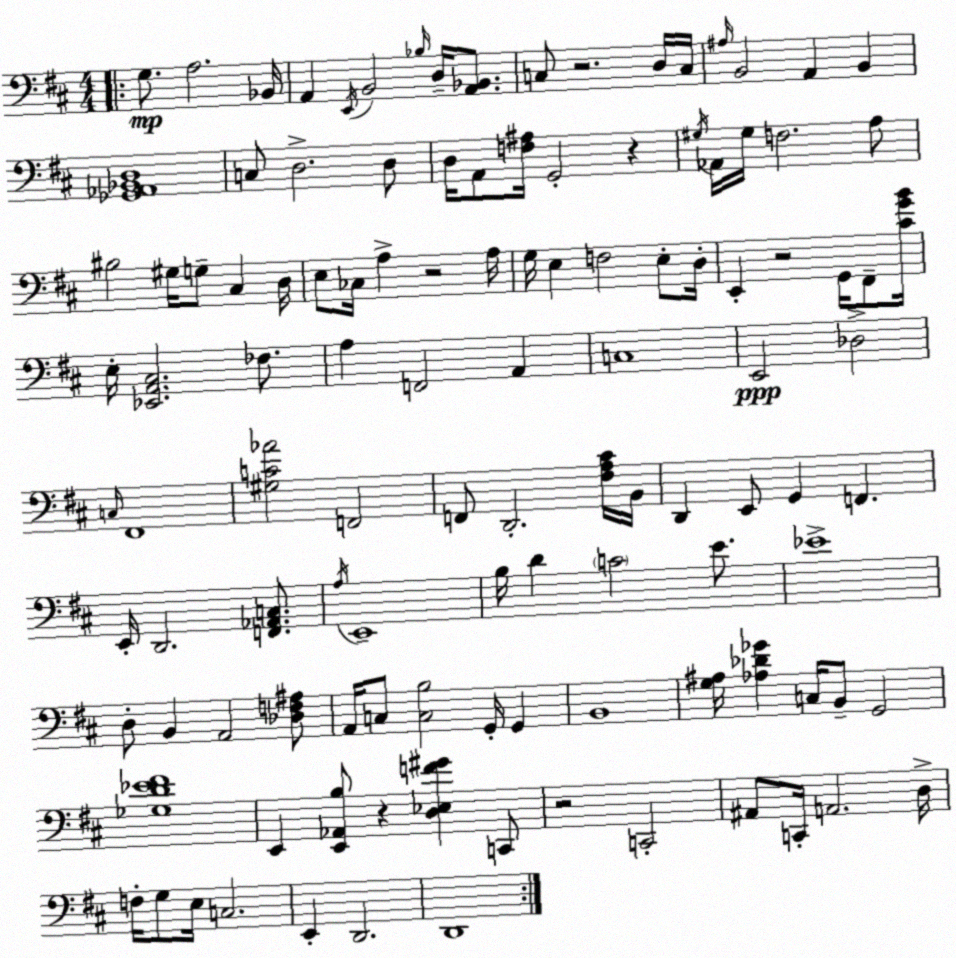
X:1
T:
M:4/4
L:1/8
K:D clef=bass
|: !mp!G,3/2 A,6 _B,,/2 | A,,2 {/E,,/2} B,,4 {_B,/2} !tenuto!D,/2 [A,,_B,,]3/2 | =C, z6 D,/2 =C,/2 | {^A,/2} B,,4 =A,,2 B,,2 |
[_G,,_A,,_B,,D,]8 | =C, !accent!D,6 D, | D,/2 A,, [=F,^A,]/2 .G,,4 z2 | {/^G,/2} _A,,/2 ^G,/2 =F,6 =A, |
^B,4 ^G,/2 !tenuto!=G, C,2 D,/2 | E, _C,/2 !accent!A,2 z4 A,/2 | G,/2 E,2 =F,4 .E, .D,/2 | .E,,2 z4 G,,/2 !tenuto!F,, [CGB]/2 |
.E,/2 [_E,,A,,C,]6 _F,3/2 | A,2 =F,,4 A,,2 | =C,8 | !ppp!E,,4 !accent!_D,4 |
{=C,/2} F,,8 | [^G,=C_A]4 =F,,4 | =F,, .D,,6 [^F,A,C]/2 B,,/2 | D,,2 E,, G,,2 =F,,3 |
.E,,/2 D,,6 [=F,,_A,,=C,]3/2 | {/A,/2} !tenuto!E,,8 | B,/2 D2 =C4 E3/2 | !accent!_E8 |
.D, B,,2 A,,4 [_D,=F,^A,] | A,,/2 =C, [=C,B,]4 .G,,/2 G,,2 | B,,8 | [G,^A,]/2 [_A,_D_G]2 =C,/2 !tenuto!B,, =G,,4 |
[_G,D_EF]8 | E,,2 [E,,_A,,B,] z2 [D,_E,=F^G]2 =C,, | z4 .=C,,4 | ^A,, .=C,,/2 =A,,6 !accent!D,/2 |
.=F,/2 G, E,/2 =C,6 | .E,,2 D,,6 | D,,8 :|